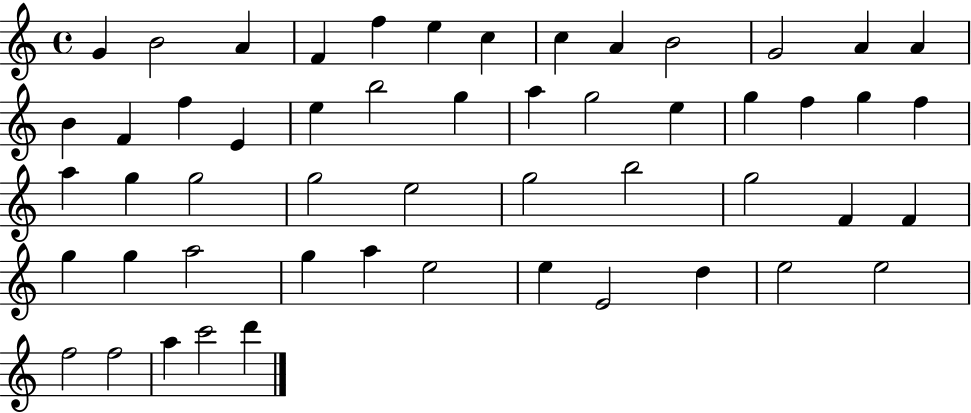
{
  \clef treble
  \time 4/4
  \defaultTimeSignature
  \key c \major
  g'4 b'2 a'4 | f'4 f''4 e''4 c''4 | c''4 a'4 b'2 | g'2 a'4 a'4 | \break b'4 f'4 f''4 e'4 | e''4 b''2 g''4 | a''4 g''2 e''4 | g''4 f''4 g''4 f''4 | \break a''4 g''4 g''2 | g''2 e''2 | g''2 b''2 | g''2 f'4 f'4 | \break g''4 g''4 a''2 | g''4 a''4 e''2 | e''4 e'2 d''4 | e''2 e''2 | \break f''2 f''2 | a''4 c'''2 d'''4 | \bar "|."
}